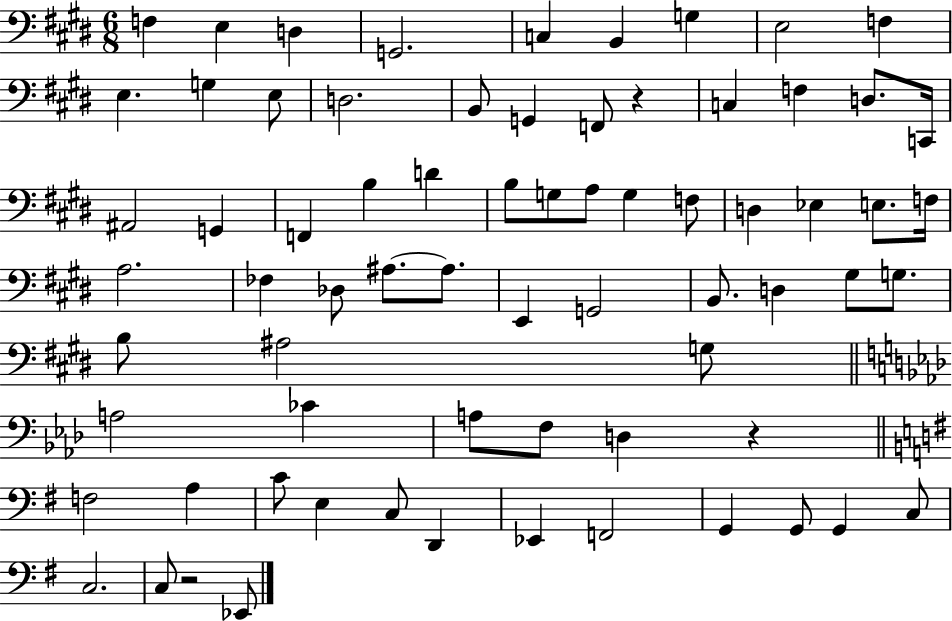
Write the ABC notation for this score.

X:1
T:
M:6/8
L:1/8
K:E clef=bass
=F,2 E,2 =D,2 | =G,,6 | =C,2 B,,2 =G,2 | E,4 =F,2 |
E,3 =G,2 E, | =D,6 | B,, =G,,2 =F,, z2 | =C,2 =F,2 =D,3/2 =C,,/2 |
^A,,4 =G,,2 | =F,,2 B,2 =D2 | B, =G, A, =G,2 =F, | =D,2 _E,2 =E,3/2 =F,/2 |
A,6 | _F,2 _D, ^A,3/2- ^A,3/2 | E,,2 =G,,4 | B,,3/2 =D,2 G, =G,3/2 |
B, ^A,4 =G, ||
K:Ab clef=bass
=A,4 _C2 | =A, F, =D,2 z2 ||
K:G clef=bass
=F,4 A,2 | C E,2 C, D,,2 | _E,,2 =F,,4 | G,,2 G,, G,,2 C, |
C,6 | C, z4 _E,, |]